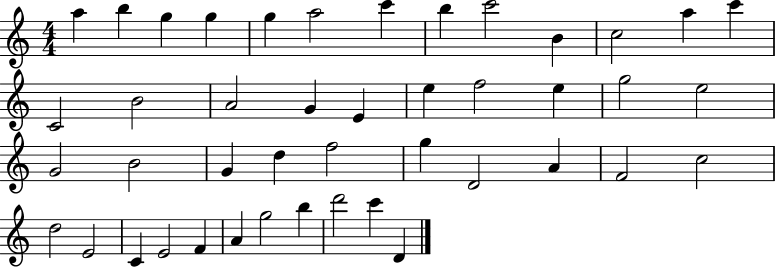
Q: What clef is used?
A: treble